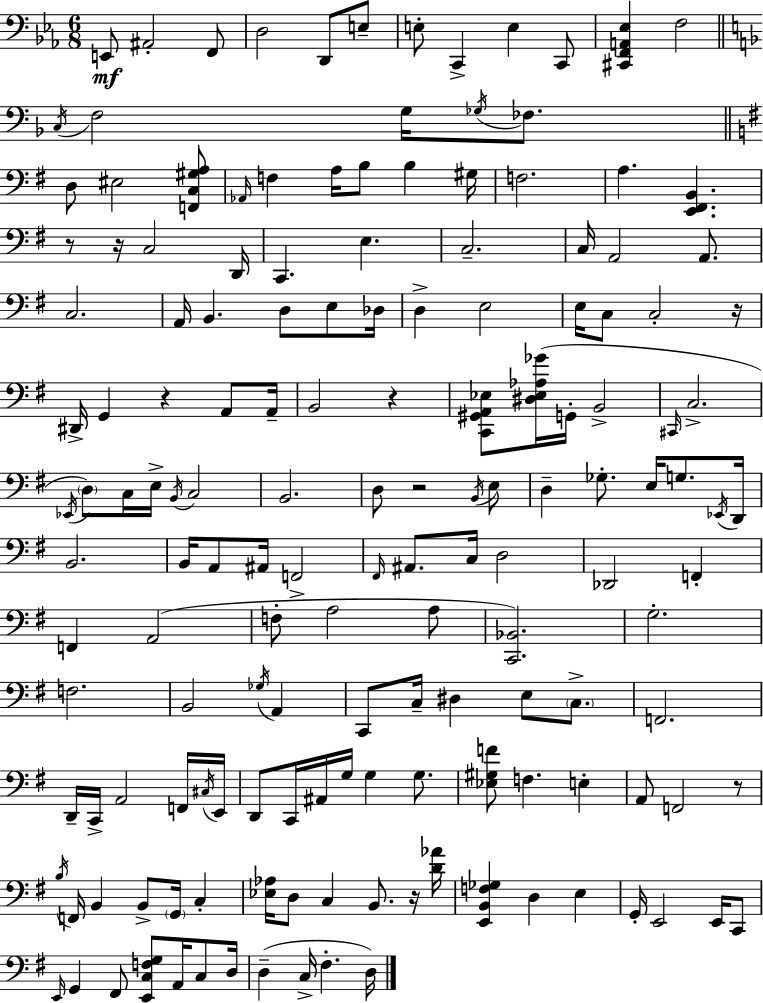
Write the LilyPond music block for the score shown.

{
  \clef bass
  \numericTimeSignature
  \time 6/8
  \key c \minor
  e,8\mf ais,2-. f,8 | d2 d,8 e8-- | e8-. c,4-> e4 c,8 | <cis, f, a, ees>4 f2 | \break \bar "||" \break \key d \minor \acciaccatura { c16 } f2 g16 \acciaccatura { ges16 } fes8. | \bar "||" \break \key g \major d8 eis2 <f, c gis a>8 | \grace { aes,16 } f4 a16 b8 b4 gis16 | f2. | a4. <e, fis, b,>4. | \break r8 r16 c2 d,16 | c,4. e4. | c2.-- | c16 a,2 a,8. | \break c2. | a,16 b,4. d8 e8 des16 | d4-> e2 | e16 c8 c2-. r16 | \break dis,16-> g,4 r4 a,8 a,16-- | b,2 r4 | <c, gis, a, ees>8 <dis ees aes ges'>16( g,16-. b,2-> | \grace { cis,16 } c2.-> | \break \acciaccatura { ees,16 }) \parenthesize d8 c16 e16-> \acciaccatura { b,16 } c2 | b,2. | d8 r2 \acciaccatura { b,16 } e8 | d4-- ges8.-. e16 g8. \acciaccatura { ees,16 } d,16 | \break b,2. | b,16 a,8 ais,16 f,2-> | \grace { fis,16 } ais,8. c16 d2 | des,2 f,4-. | \break f,4 a,2( | f8-. a2 a8 | <c, bes,>2.) | g2.-. | \break f2. | b,2 \acciaccatura { ges16 } a,4 | c,8 c16-- dis4 e8 \parenthesize c8.-> | f,2. | \break d,16-- c,16-> a,2 f,16 \acciaccatura { cis16 } e,16 | d,8 c,16 ais,16 g16 g4 g8. | <ees gis f'>8 f4. e4-. | a,8 f,2 r8 | \break \acciaccatura { b16 } f,16 b,4 b,8-> \parenthesize g,16 c4-. | <ees aes>16 d8 c4 b,8. r16 <d' aes'>16 | <e, b, f ges>4 d4 e4 | g,16-. e,2 e,16 c,8 | \break \grace { e,16 } g,4 fis,8 <e, c f g>8 a,16 c8 d16 | d4--( c16-> fis4.-. d16) | \bar "|."
}